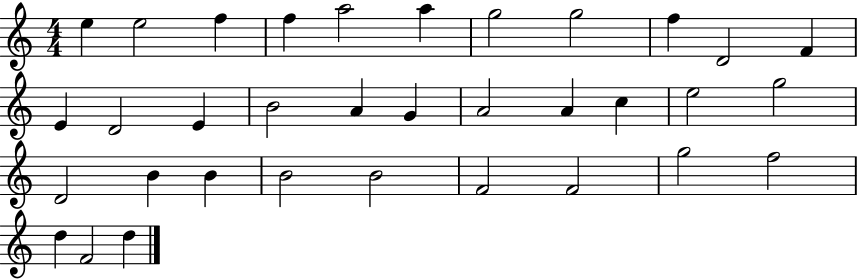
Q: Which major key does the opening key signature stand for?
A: C major